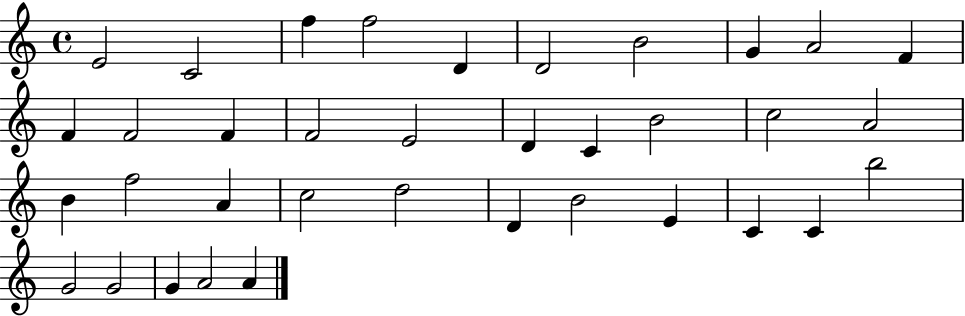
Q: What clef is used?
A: treble